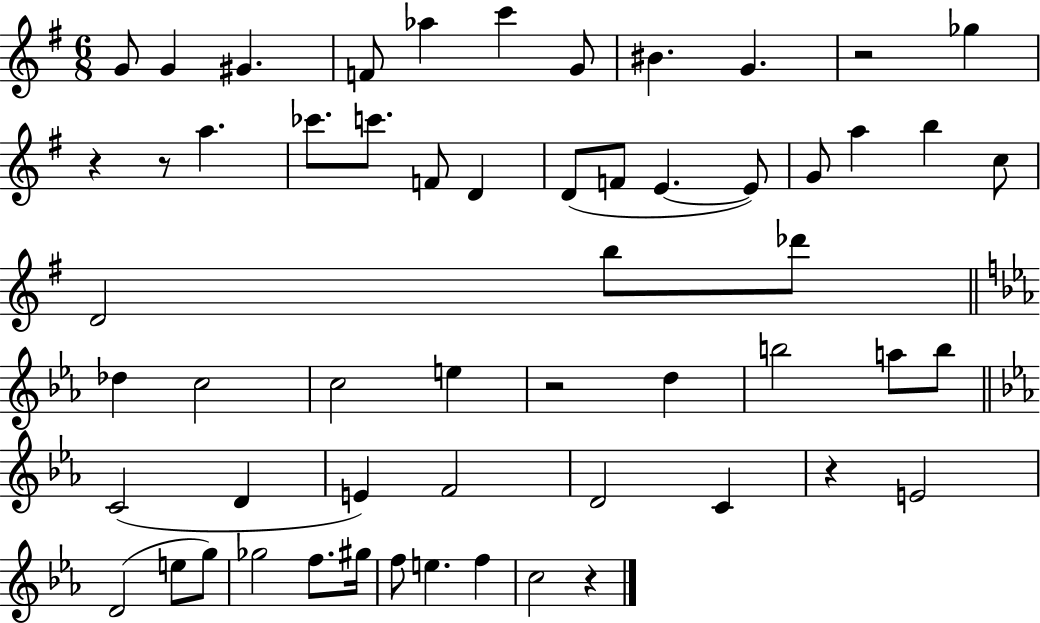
X:1
T:
M:6/8
L:1/8
K:G
G G2 ^G3 | =F _a2 c'2 G | ^B3 G3 | z4 _g2 |
z2 z a3 | _c'3/2 =c'3/2 =F D2 | (D =F E3- E) | G a2 b2 c |
D4 b _d' ||
K:Eb
_d2 c4 | c4 =e2 | z4 d2 | =b4 =a =b ||
K:Eb
(C4 D2 | =E2) F4 | D4 C2 | z2 =E4 |
(D4 =e g) | _g4 f3/2 ^g/2 | f =e3 f2 | c4 z2 |]